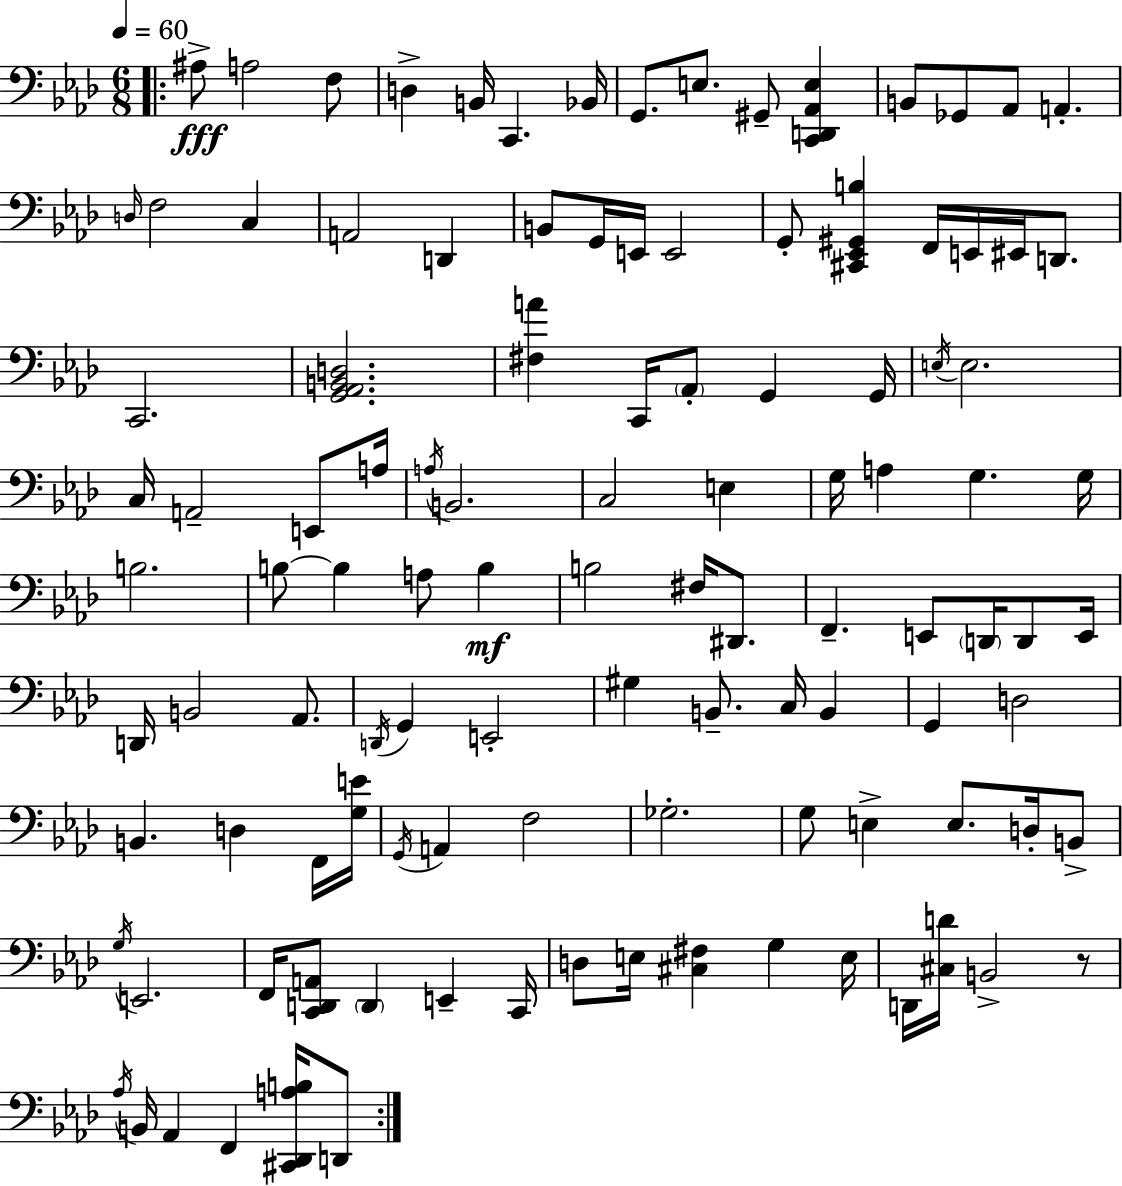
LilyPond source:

{
  \clef bass
  \numericTimeSignature
  \time 6/8
  \key aes \major
  \tempo 4 = 60
  \repeat volta 2 { \bar ".|:" ais8->\fff a2 f8 | d4-> b,16 c,4. bes,16 | g,8. e8. gis,8-- <c, d, aes, e>4 | b,8 ges,8 aes,8 a,4.-. | \break \grace { d16 } f2 c4 | a,2 d,4 | b,8 g,16 e,16 e,2 | g,8-. <cis, ees, gis, b>4 f,16 e,16 eis,16 d,8. | \break c,2. | <g, aes, b, d>2. | <fis a'>4 c,16 \parenthesize aes,8-. g,4 g,16 | \acciaccatura { e16 } e2. | \break c16 a,2-- e,8 a16 | \acciaccatura { a16 } b,2. | c2 e4 | g16 a4 g4. g16 | \break b2. | b8~ b4 a8 b4\mf | b2 fis16 dis,8. | f,4.-- e,8 \parenthesize d,16 d,8 e,16 | \break d,16 b,2 aes,8. | \acciaccatura { d,16 } g,4 e,2-. | gis4 b,8.-- c16 b,4 | g,4 d2 | \break b,4. d4 f,16 <g e'>16 | \acciaccatura { g,16 } a,4 f2 | ges2.-. | g8 e4-> e8. d16-. b,8-> | \break \acciaccatura { g16 } e,2. | f,16 <c, d, a,>8 \parenthesize d,4 e,4-- c,16 | d8 e16 <cis fis>4 g4 e16 | d,16 <cis d'>16 b,2-> r8 | \break \acciaccatura { aes16 } b,16 aes,4 f,4 <cis, des, a b>16 d,8 | }
}